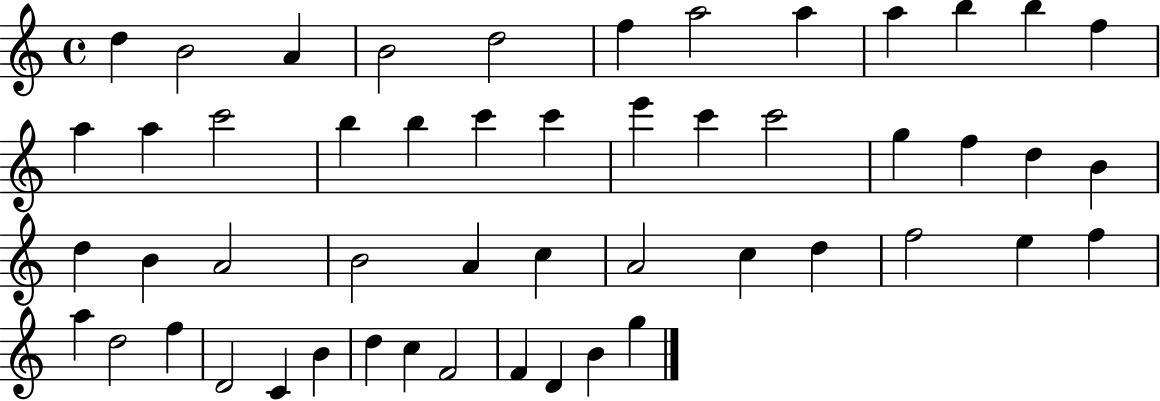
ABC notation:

X:1
T:
M:C
L:1/8
K:C
d2 B4 A2 | B4 d4 | f2 a4 a2 | a2 b2 b2 f2 |
a2 a2 c'4 | b2 b2 c'2 c'2 | e'2 c'2 c'4 | g2 f2 d2 B2 |
d2 B2 A4 | B4 A2 c2 | A4 c2 d2 | f4 e2 f2 |
a2 d4 f2 | D4 C2 B2 | d2 c2 F4 | F2 D2 B2 g2 |]